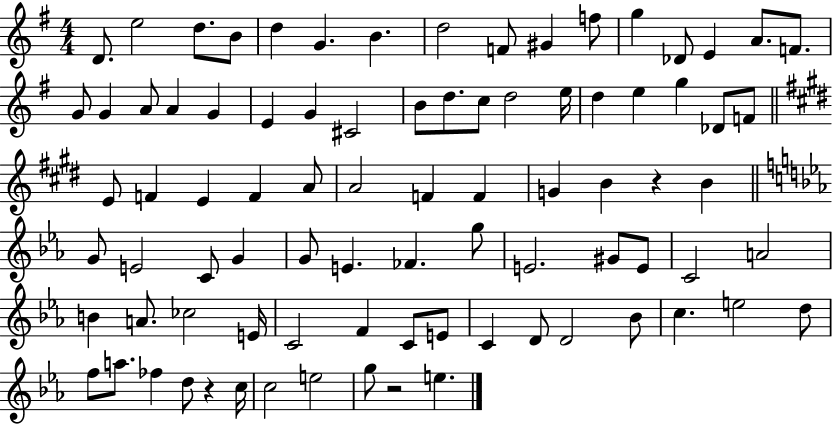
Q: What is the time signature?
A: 4/4